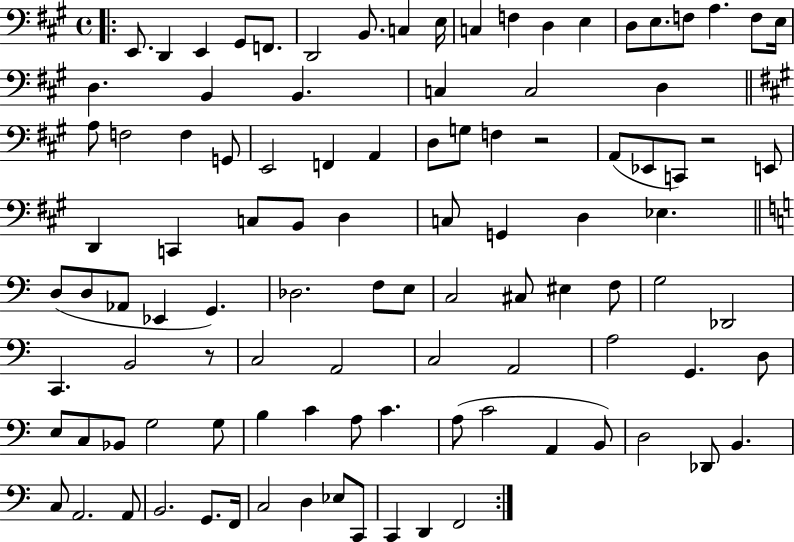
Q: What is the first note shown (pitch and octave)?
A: E2